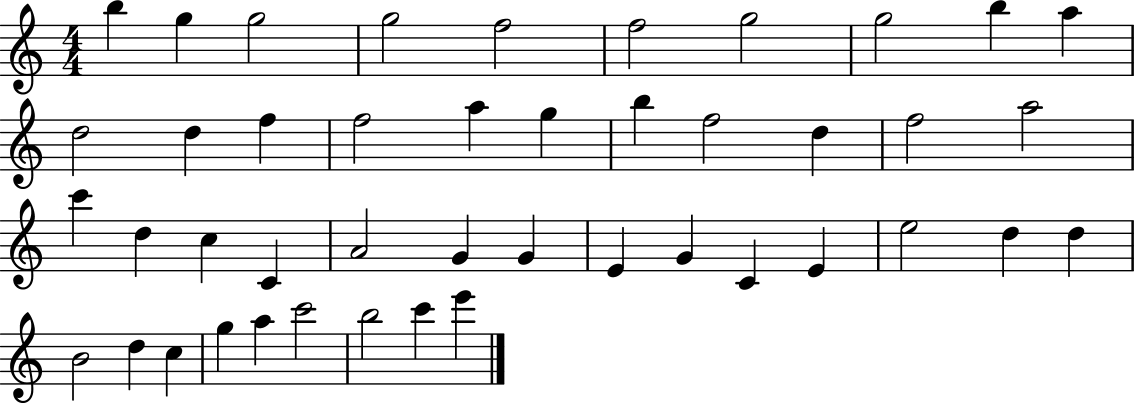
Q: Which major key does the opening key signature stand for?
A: C major